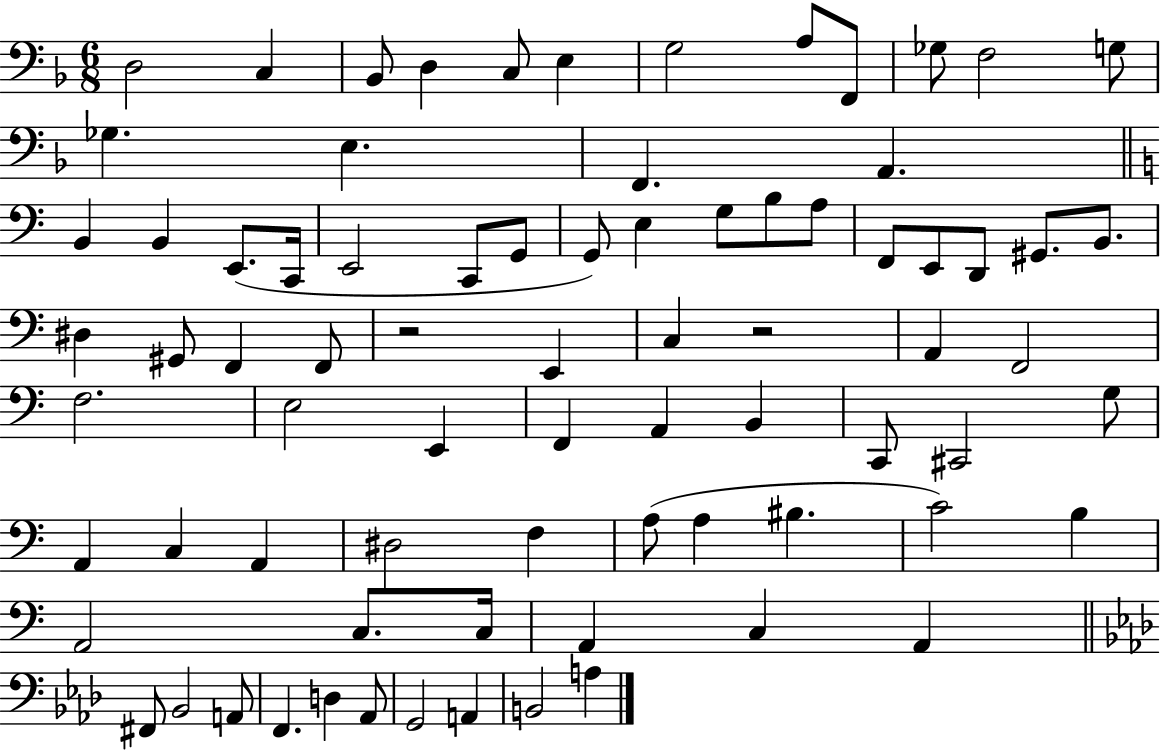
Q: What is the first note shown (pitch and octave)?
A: D3